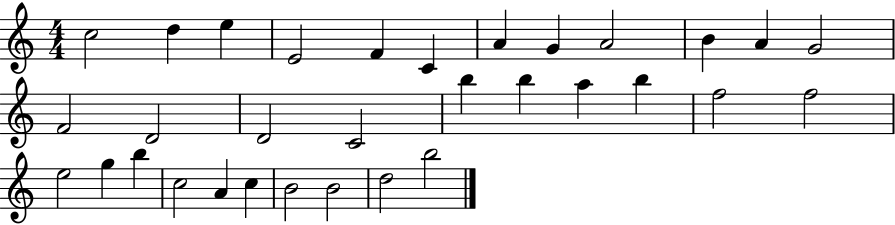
X:1
T:
M:4/4
L:1/8
K:C
c4 d2 e2 | E4 F2 C2 | A2 G2 A4 | B2 A2 G4 |
F4 D4 | D4 C4 | b2 b2 a2 b2 | f4 f4 |
e4 g2 b2 | c4 A2 c2 | B4 B4 | d4 b4 |]